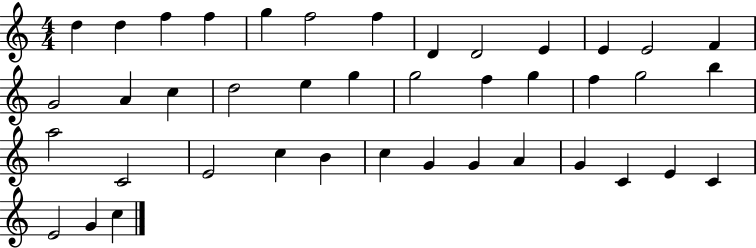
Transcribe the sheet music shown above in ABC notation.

X:1
T:
M:4/4
L:1/8
K:C
d2 d2 f2 f2 | g2 f4 f2 | D2 D4 E2 | E2 E4 F2 |
G4 A2 c2 | d4 e2 g2 | g4 f2 g2 | f2 g4 b2 |
a4 C4 | E4 c2 B2 | c2 G2 G2 A2 | G2 C2 E2 C2 |
E4 G2 c2 |]